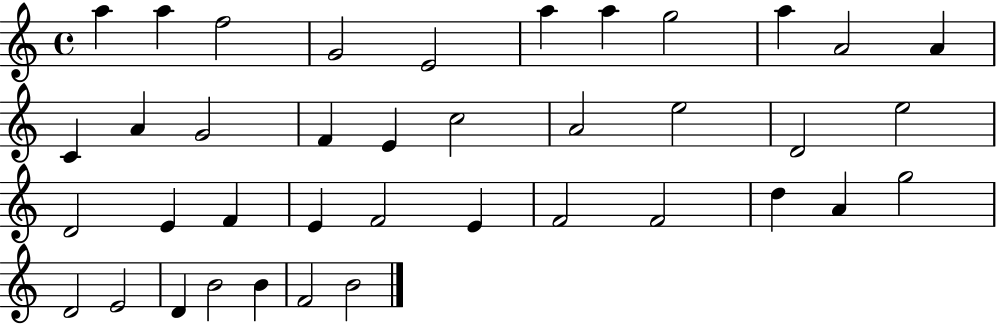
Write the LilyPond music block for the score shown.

{
  \clef treble
  \time 4/4
  \defaultTimeSignature
  \key c \major
  a''4 a''4 f''2 | g'2 e'2 | a''4 a''4 g''2 | a''4 a'2 a'4 | \break c'4 a'4 g'2 | f'4 e'4 c''2 | a'2 e''2 | d'2 e''2 | \break d'2 e'4 f'4 | e'4 f'2 e'4 | f'2 f'2 | d''4 a'4 g''2 | \break d'2 e'2 | d'4 b'2 b'4 | f'2 b'2 | \bar "|."
}